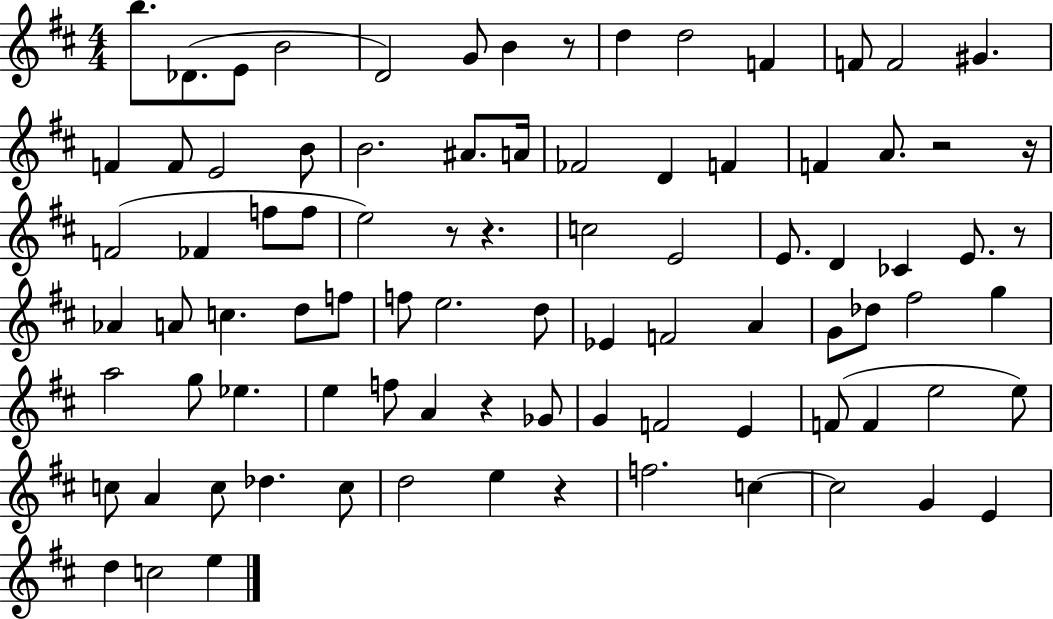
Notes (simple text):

B5/e. Db4/e. E4/e B4/h D4/h G4/e B4/q R/e D5/q D5/h F4/q F4/e F4/h G#4/q. F4/q F4/e E4/h B4/e B4/h. A#4/e. A4/s Fb4/h D4/q F4/q F4/q A4/e. R/h R/s F4/h Fb4/q F5/e F5/e E5/h R/e R/q. C5/h E4/h E4/e. D4/q Cb4/q E4/e. R/e Ab4/q A4/e C5/q. D5/e F5/e F5/e E5/h. D5/e Eb4/q F4/h A4/q G4/e Db5/e F#5/h G5/q A5/h G5/e Eb5/q. E5/q F5/e A4/q R/q Gb4/e G4/q F4/h E4/q F4/e F4/q E5/h E5/e C5/e A4/q C5/e Db5/q. C5/e D5/h E5/q R/q F5/h. C5/q C5/h G4/q E4/q D5/q C5/h E5/q